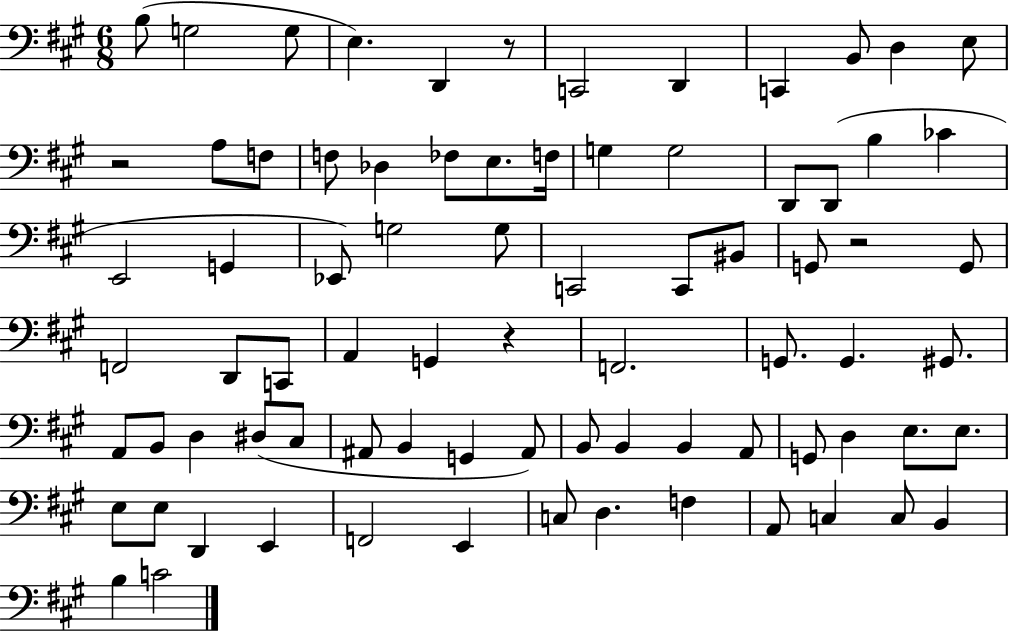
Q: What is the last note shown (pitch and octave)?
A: C4